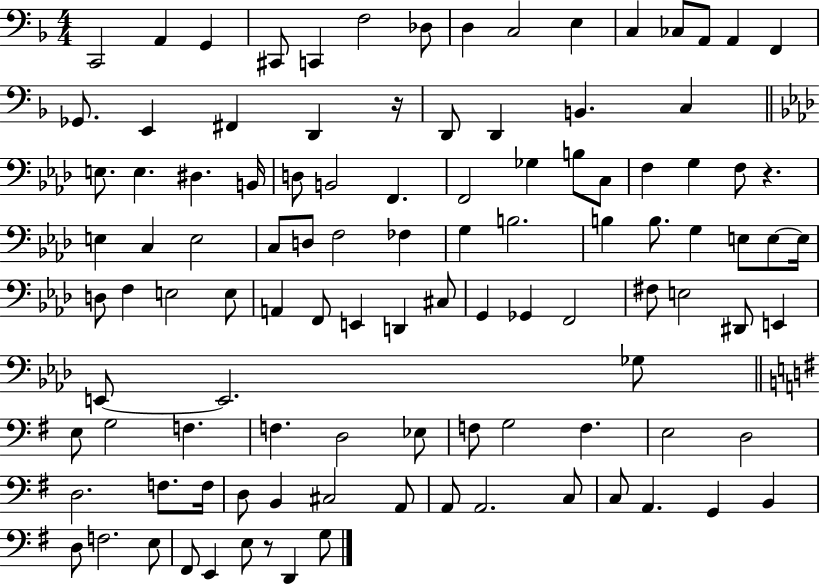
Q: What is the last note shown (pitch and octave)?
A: G3